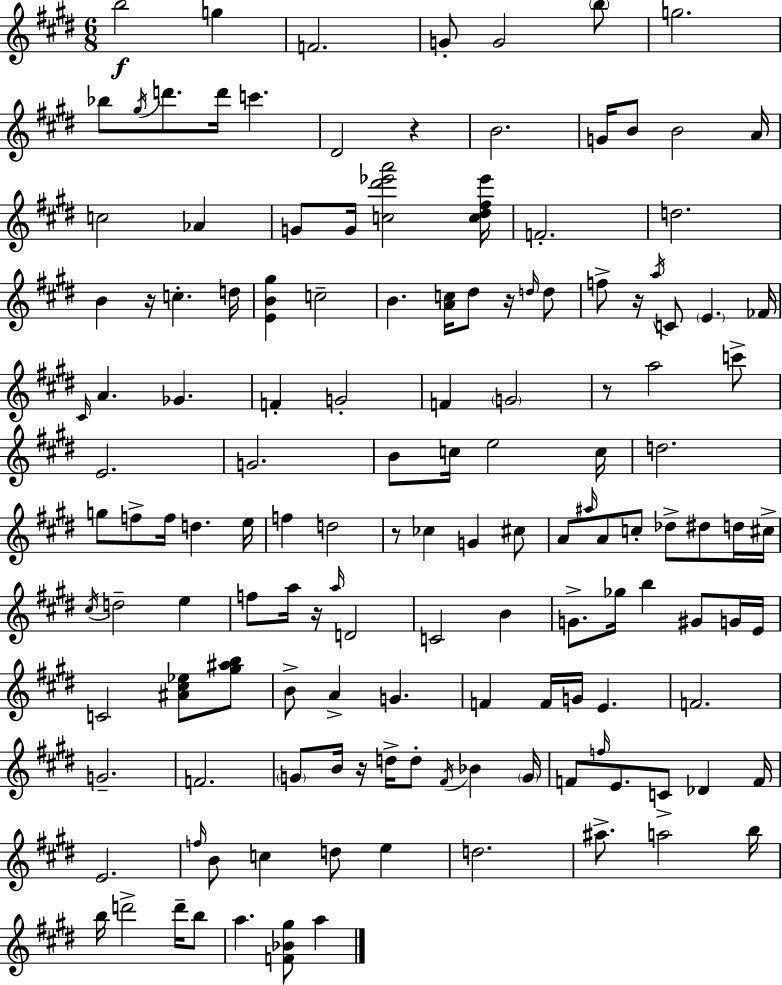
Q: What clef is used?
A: treble